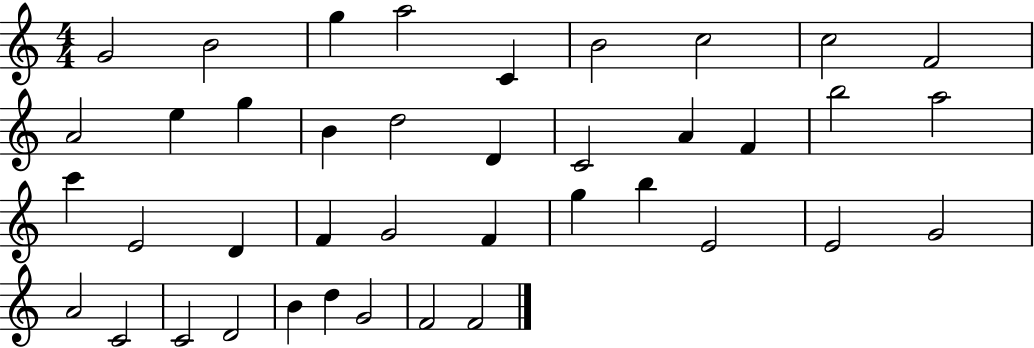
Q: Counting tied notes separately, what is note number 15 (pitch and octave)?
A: D4